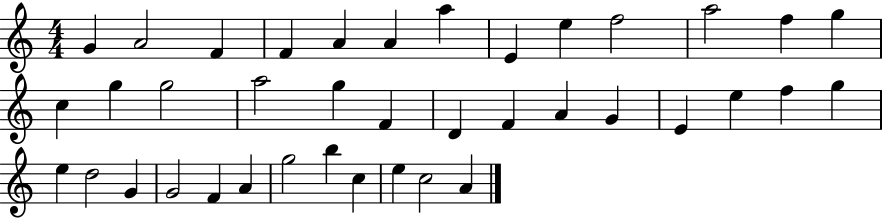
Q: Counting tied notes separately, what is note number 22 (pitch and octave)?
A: A4